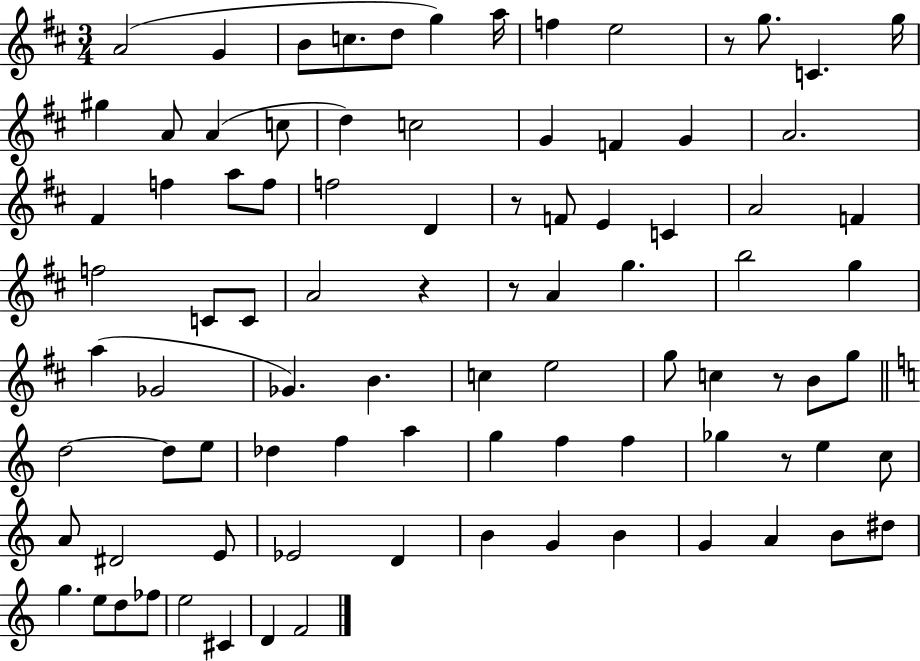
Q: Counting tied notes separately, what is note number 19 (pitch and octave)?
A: G4